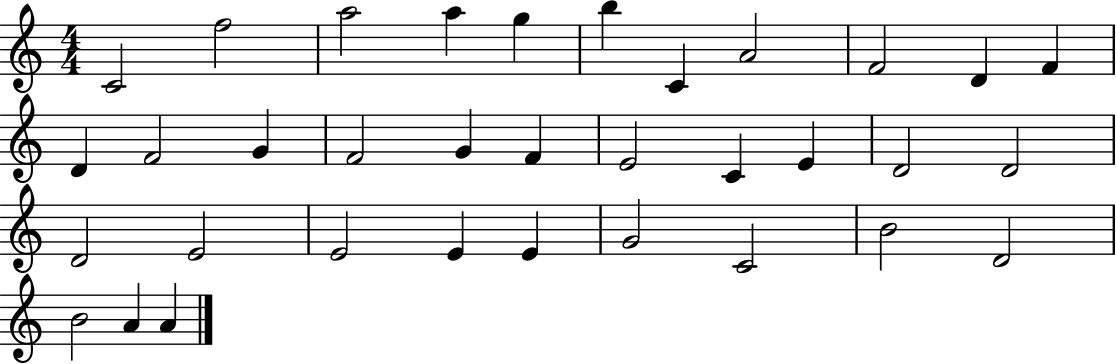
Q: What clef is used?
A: treble